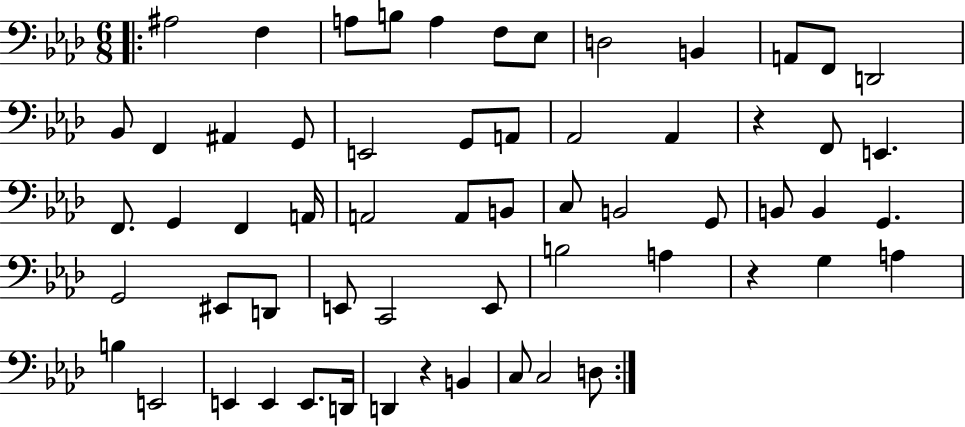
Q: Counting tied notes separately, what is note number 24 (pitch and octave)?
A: F2